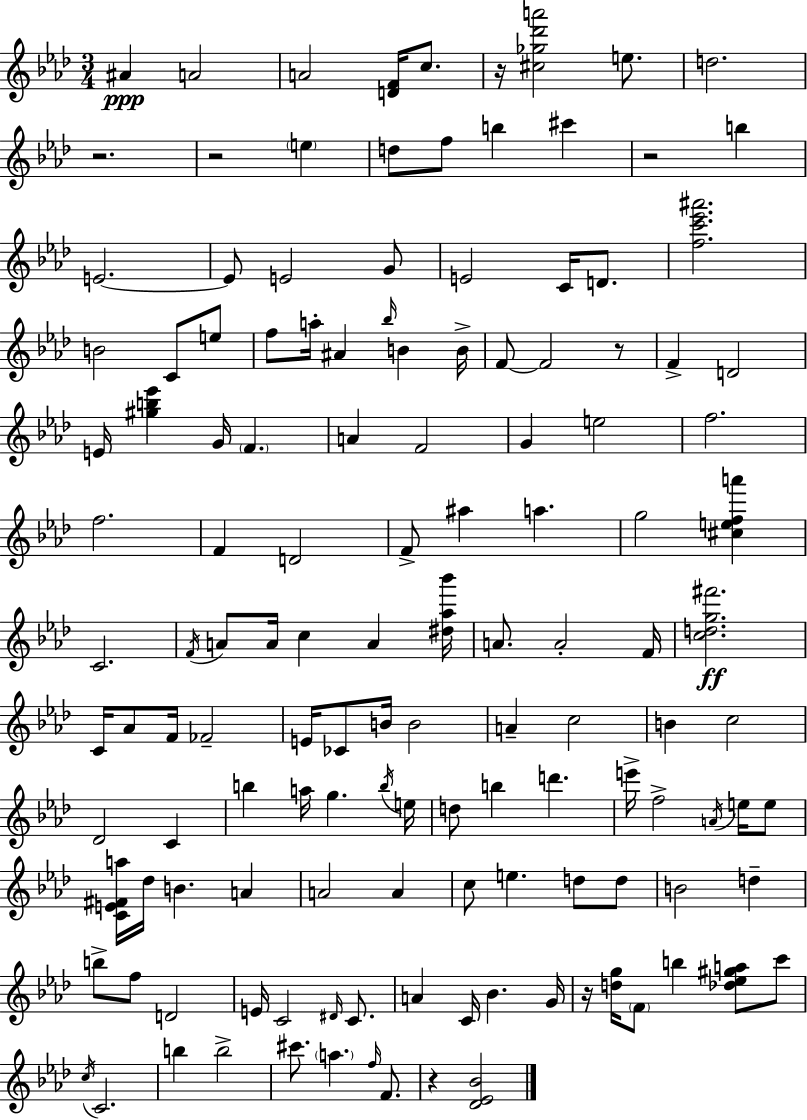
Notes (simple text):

A#4/q A4/h A4/h [D4,F4]/s C5/e. R/s [C#5,Gb5,Db6,A6]/h E5/e. D5/h. R/h. R/h E5/q D5/e F5/e B5/q C#6/q R/h B5/q E4/h. E4/e E4/h G4/e E4/h C4/s D4/e. [F5,C6,Eb6,A#6]/h. B4/h C4/e E5/e F5/e A5/s A#4/q {Bb5/s} B4/q B4/s F4/e F4/h R/e F4/q D4/h E4/s [G#5,B5,Eb6]/q G4/s F4/q. A4/q F4/h G4/q E5/h F5/h. F5/h. F4/q D4/h F4/e A#5/q A5/q. G5/h [C#5,E5,F5,A6]/q C4/h. {F4/s} A4/e A4/s C5/q A4/q [D#5,Ab5,Bb6]/s A4/e. A4/h F4/s [C5,D5,G5,F#6]/h. C4/s Ab4/e F4/s Fb4/h E4/s Cb4/e B4/s B4/h A4/q C5/h B4/q C5/h Db4/h C4/q B5/q A5/s G5/q. {B5/s} E5/s D5/e B5/q D6/q. E6/s F5/h {A4/s} E5/s E5/e [C4,E4,F#4,A5]/s Db5/s B4/q. A4/q A4/h A4/q C5/e E5/q. D5/e D5/e B4/h D5/q B5/e F5/e D4/h E4/s C4/h {D#4/s} C4/e. A4/q C4/s Bb4/q. G4/s R/s [D5,G5]/s F4/e B5/q [Db5,Eb5,G#5,A5]/e C6/e {C5/s} C4/h. B5/q B5/h C#6/e. A5/q. {F5/s} F4/e. R/q [Db4,Eb4,Bb4]/h